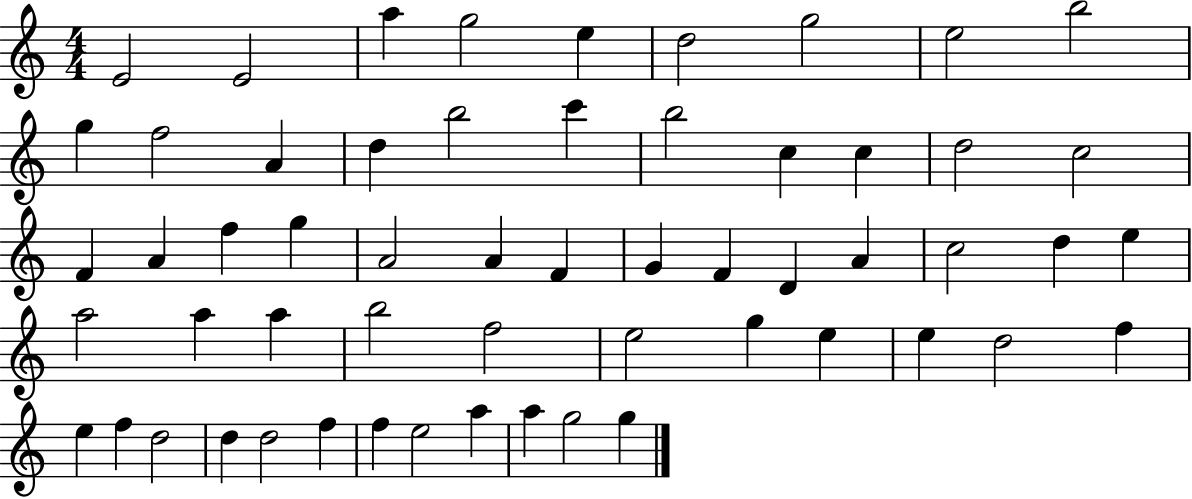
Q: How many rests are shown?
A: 0